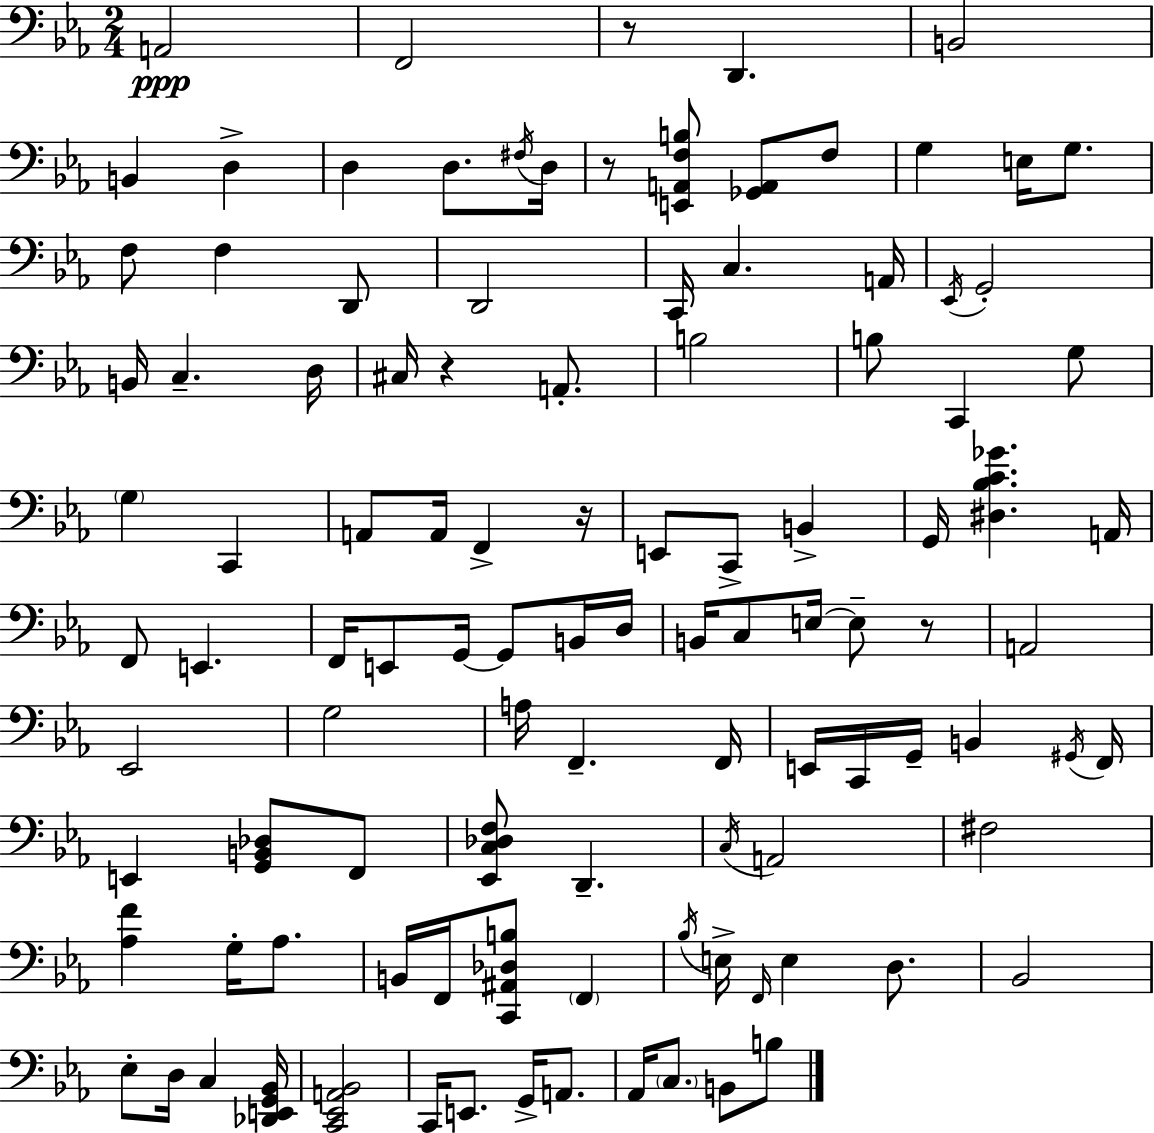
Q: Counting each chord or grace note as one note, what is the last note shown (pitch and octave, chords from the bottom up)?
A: B3